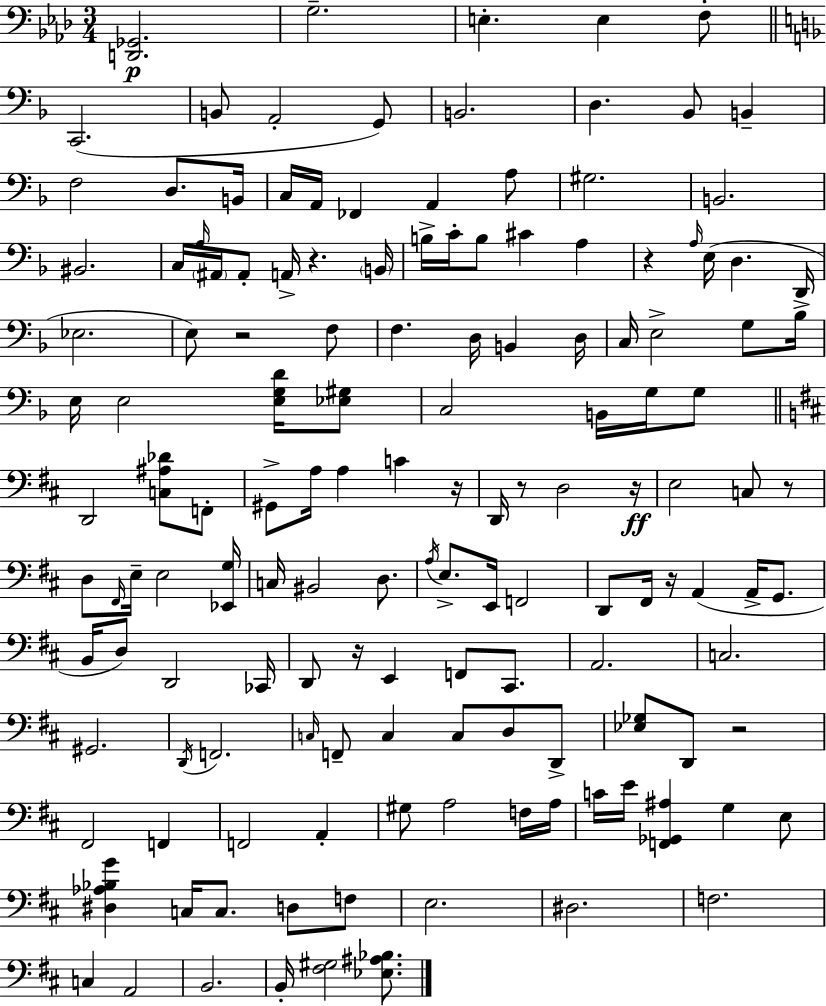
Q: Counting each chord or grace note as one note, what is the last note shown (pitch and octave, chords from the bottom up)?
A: [Eb3,A#3,Bb3]